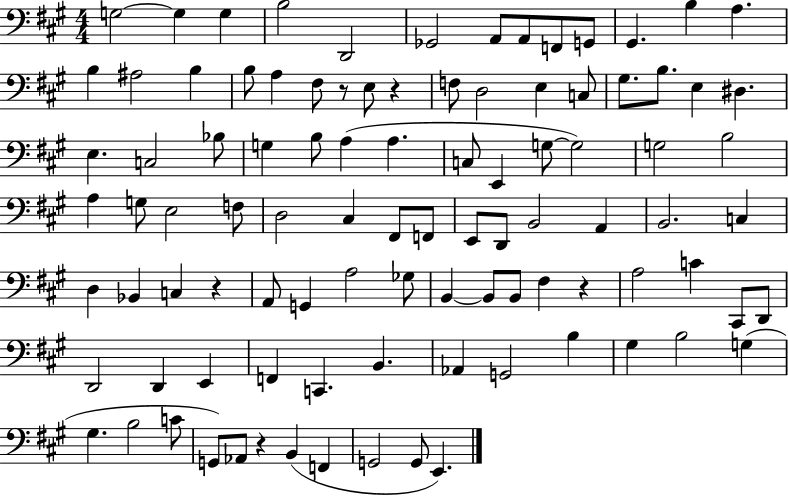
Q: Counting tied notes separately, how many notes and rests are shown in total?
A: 97